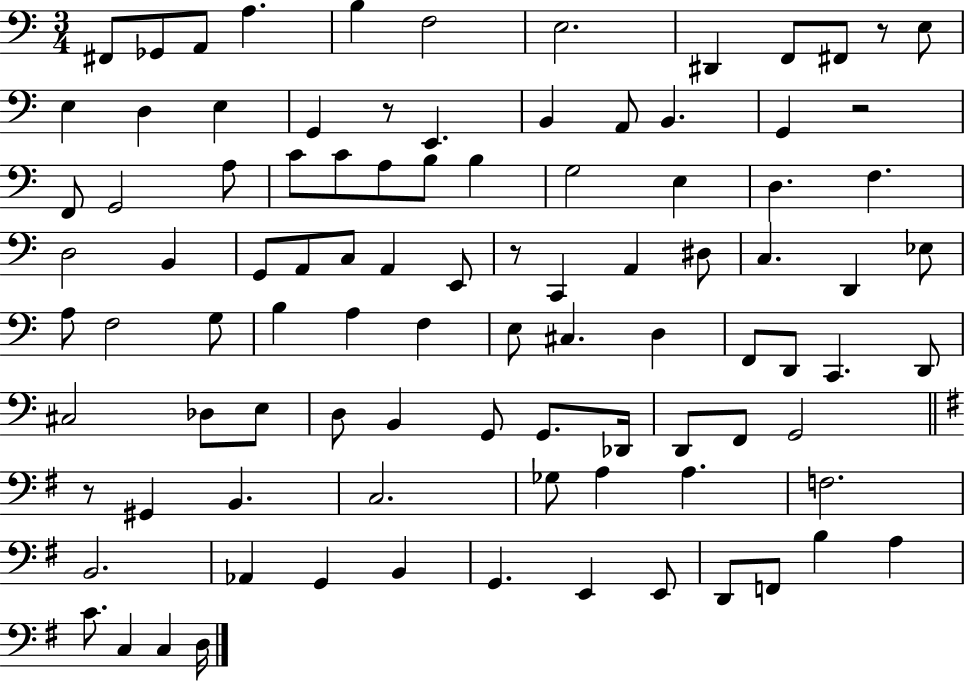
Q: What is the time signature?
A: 3/4